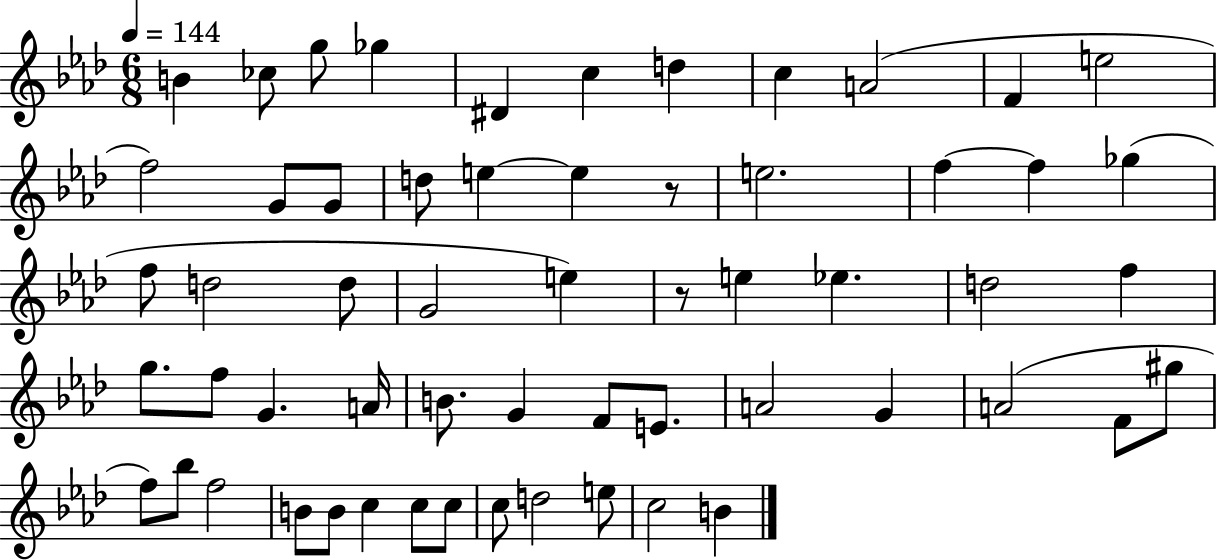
{
  \clef treble
  \numericTimeSignature
  \time 6/8
  \key aes \major
  \tempo 4 = 144
  b'4 ces''8 g''8 ges''4 | dis'4 c''4 d''4 | c''4 a'2( | f'4 e''2 | \break f''2) g'8 g'8 | d''8 e''4~ e''4 r8 | e''2. | f''4~ f''4 ges''4( | \break f''8 d''2 d''8 | g'2 e''4) | r8 e''4 ees''4. | d''2 f''4 | \break g''8. f''8 g'4. a'16 | b'8. g'4 f'8 e'8. | a'2 g'4 | a'2( f'8 gis''8 | \break f''8) bes''8 f''2 | b'8 b'8 c''4 c''8 c''8 | c''8 d''2 e''8 | c''2 b'4 | \break \bar "|."
}